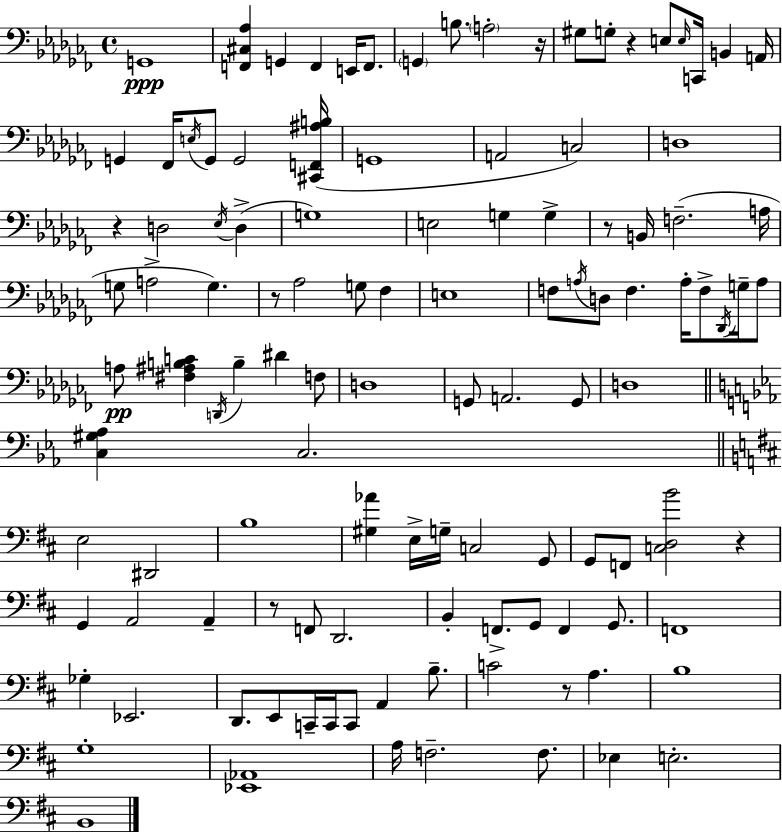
{
  \clef bass
  \time 4/4
  \defaultTimeSignature
  \key aes \minor
  g,1\ppp | <f, cis aes>4 g,4 f,4 e,16 f,8. | \parenthesize g,4 b8. \parenthesize a2-. r16 | gis8 g8-. r4 e8 \grace { e16 } c,16 b,4 a,16 | \break g,4 fes,16 \acciaccatura { e16 } g,8 g,2 <cis, f, ais b>16( | g,1 | a,2 c2) | d1 | \break r4 d2 \acciaccatura { ees16 }( d4-> | g1) | e2 g4 g4-> | r8 b,16 f2.--( a16 | \break g8 a2-> g4.) | r8 aes2 g8 fes4 | e1 | f8 \acciaccatura { a16 } d8 f4. a16-. f8-> \acciaccatura { des,16 } g16-- a8 | \break a8\pp <fis ais b c'>4 \acciaccatura { d,16 } b4-- dis'4 f8 | d1 | g,8 a,2. g,8 | d1 | \break \bar "||" \break \key c \minor <c gis aes>4 c2. | \bar "||" \break \key d \major e2 dis,2 | b1 | <gis aes'>4 e16-> g16-- c2 g,8 | g,8 f,8 <c d b'>2 r4 | \break g,4 a,2 a,4-- | r8 f,8 d,2. | b,4-. f,8.-> g,8 f,4 g,8. | f,1 | \break ges4-. ees,2. | d,8. e,8 c,16-- c,16 c,8 a,4 b8.-- | c'2 r8 a4. | b1 | \break g1-. | <ees, aes,>1 | a16 f2.-- f8. | ees4 e2.-. | \break b,1 | \bar "|."
}